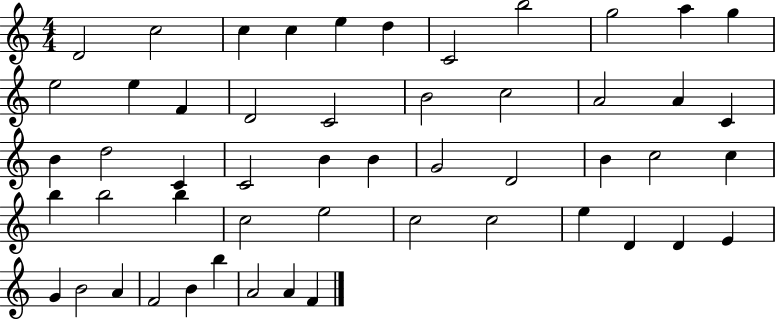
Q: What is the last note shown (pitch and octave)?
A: F4